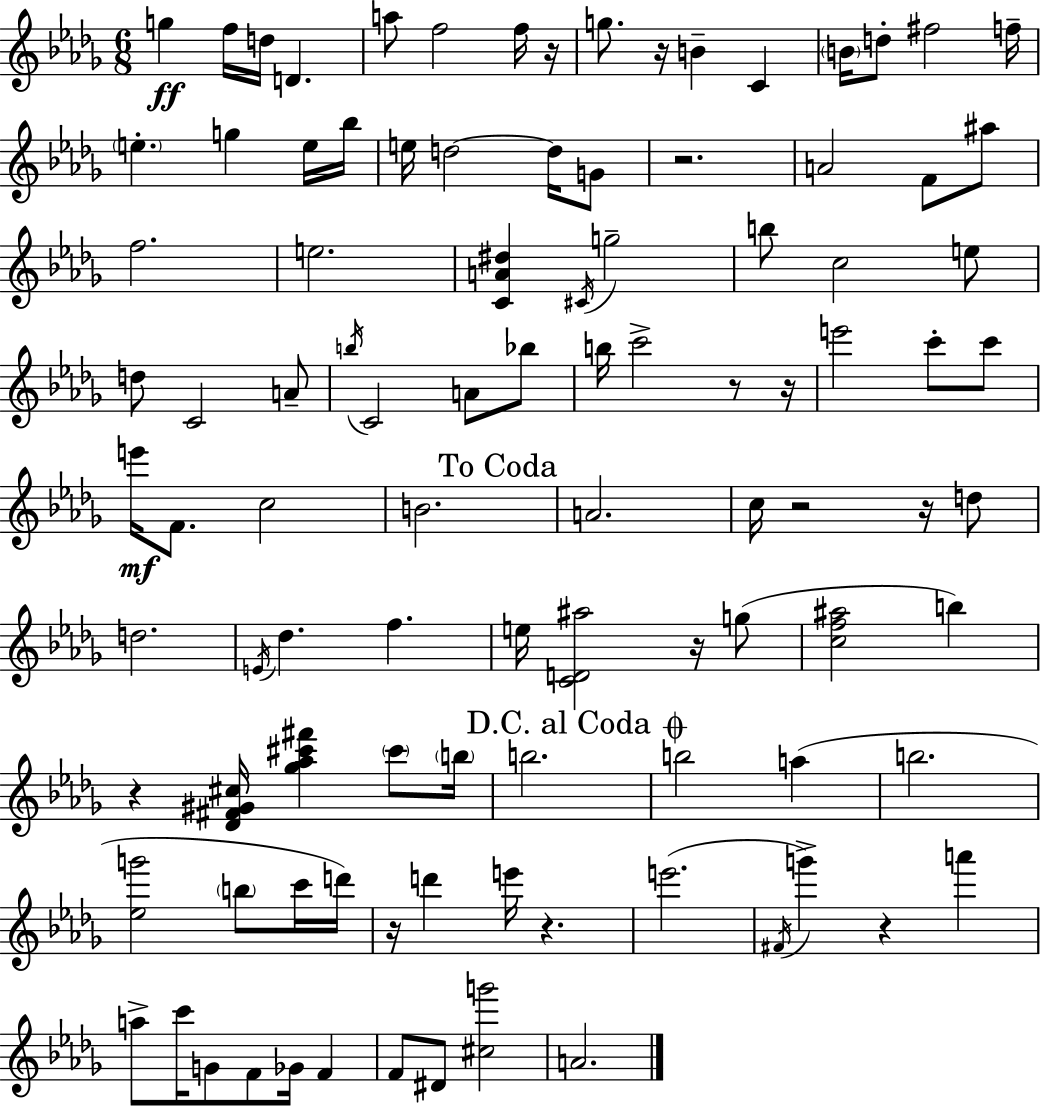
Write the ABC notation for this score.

X:1
T:
M:6/8
L:1/8
K:Bbm
!ff!=g2 f/2 =d/2 =D3 | =a f4 f/2 z/2 | =g3/2 z/2 !tenuto!=B2 C2 | =B/2 .=d ^f4 !tenuto!=f/2 |
.=e3 =g2 =e/2 b/2 | =e/2 =d4- =d/2 =G | z6 | =A4 F ^a |
f6 | =e6 | [C=A^d]2 {/^C/2} !tenuto!=g4 | =b c4 =e |
=d C4 !tenuto!=A | {/=b/2} C4 =A _b | =b/2 !accent!c'4 z z/2 | =e'4 .c' c' |
!mf!=e'/2 F3/2 c4 | =B6 "^To Coda"| =A6 | c/2 z4 z/2 =d |
=d6 | {/=E/2} d3 f3 | =e/2 [C=D^a]4 z/2 (=g | [cf^a]4 =b2) |
z2 [D^F^G^c]/2 [_ga^c'^f']2 ^c' =b/2 | =b6 "^D.C. al Coda"| !coda!=b4 (=a2 | =b6 |
[e=g']4 =b c'/2 =d'/2) | z/2 =d'2 =e'/2 z3 | (=e'6 | {/^F/2} !accent!=g'2) z2 =a'2 |
!accent!=a c'/2 =G F _G/2 F2 | F ^D [^c=g']4 | =A6 |]